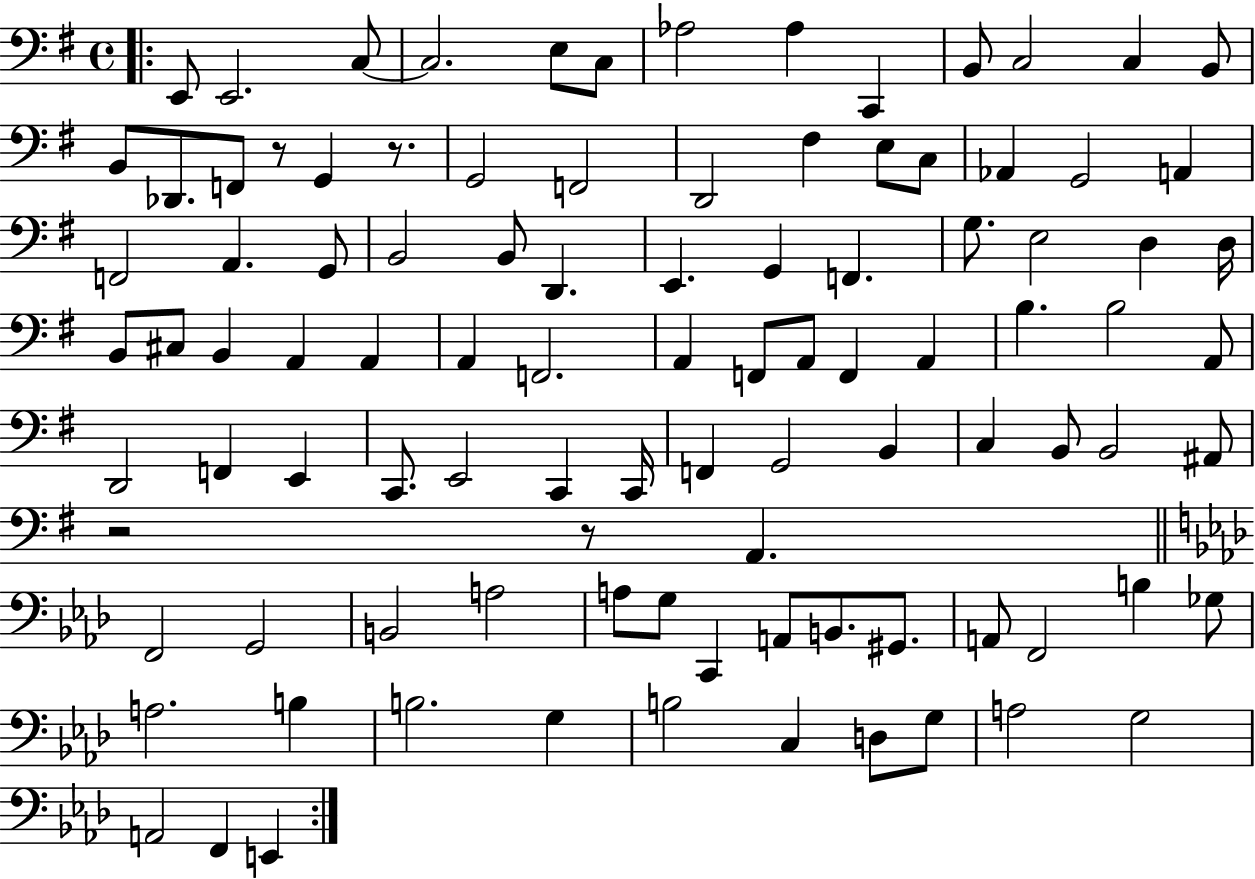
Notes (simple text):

E2/e E2/h. C3/e C3/h. E3/e C3/e Ab3/h Ab3/q C2/q B2/e C3/h C3/q B2/e B2/e Db2/e. F2/e R/e G2/q R/e. G2/h F2/h D2/h F#3/q E3/e C3/e Ab2/q G2/h A2/q F2/h A2/q. G2/e B2/h B2/e D2/q. E2/q. G2/q F2/q. G3/e. E3/h D3/q D3/s B2/e C#3/e B2/q A2/q A2/q A2/q F2/h. A2/q F2/e A2/e F2/q A2/q B3/q. B3/h A2/e D2/h F2/q E2/q C2/e. E2/h C2/q C2/s F2/q G2/h B2/q C3/q B2/e B2/h A#2/e R/h R/e A2/q. F2/h G2/h B2/h A3/h A3/e G3/e C2/q A2/e B2/e. G#2/e. A2/e F2/h B3/q Gb3/e A3/h. B3/q B3/h. G3/q B3/h C3/q D3/e G3/e A3/h G3/h A2/h F2/q E2/q